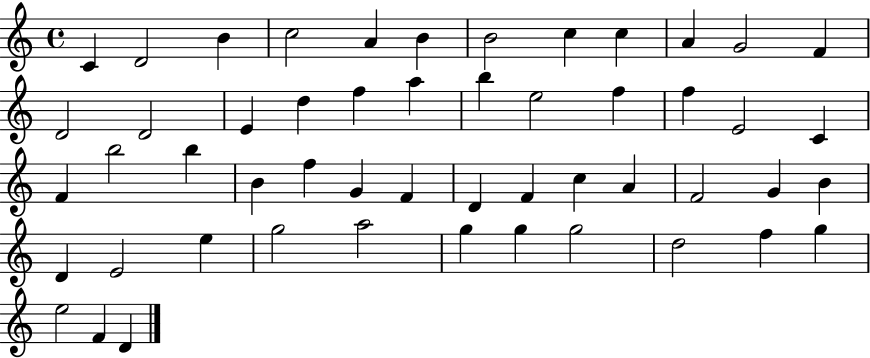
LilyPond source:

{
  \clef treble
  \time 4/4
  \defaultTimeSignature
  \key c \major
  c'4 d'2 b'4 | c''2 a'4 b'4 | b'2 c''4 c''4 | a'4 g'2 f'4 | \break d'2 d'2 | e'4 d''4 f''4 a''4 | b''4 e''2 f''4 | f''4 e'2 c'4 | \break f'4 b''2 b''4 | b'4 f''4 g'4 f'4 | d'4 f'4 c''4 a'4 | f'2 g'4 b'4 | \break d'4 e'2 e''4 | g''2 a''2 | g''4 g''4 g''2 | d''2 f''4 g''4 | \break e''2 f'4 d'4 | \bar "|."
}